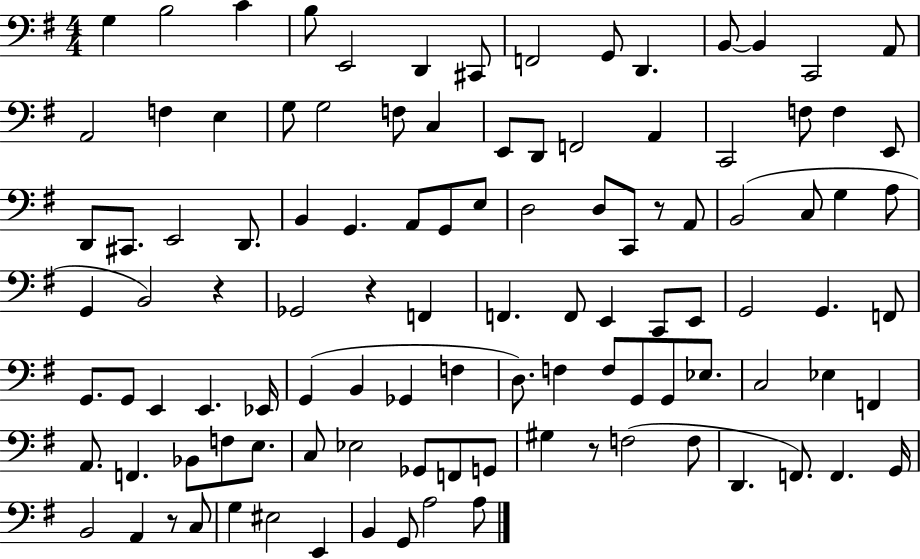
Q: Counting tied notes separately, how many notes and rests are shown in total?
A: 108